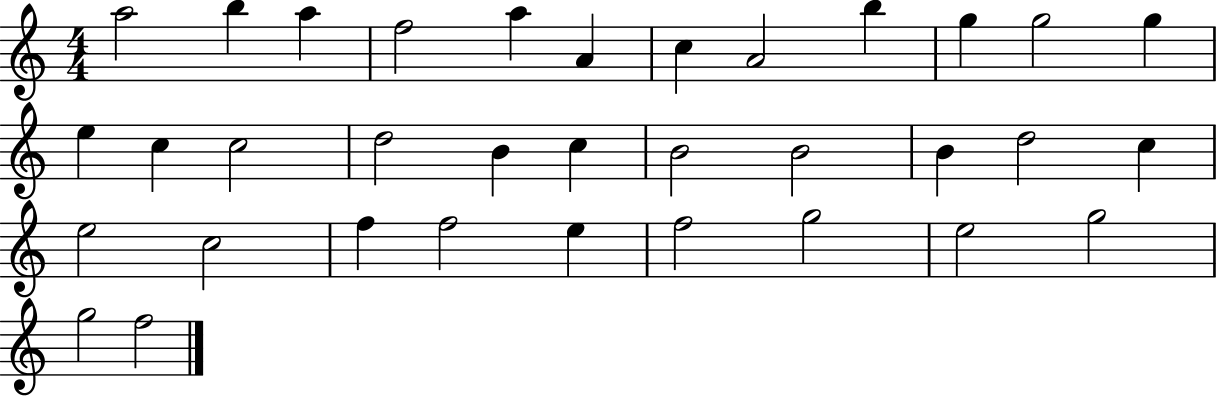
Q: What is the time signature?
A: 4/4